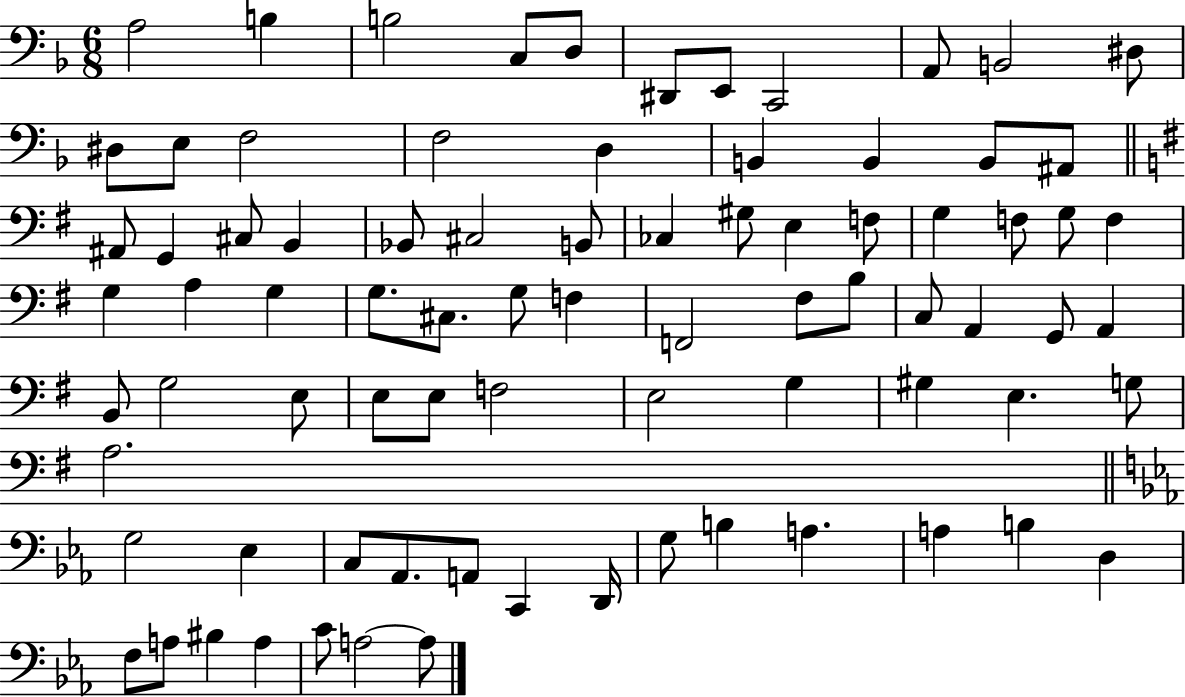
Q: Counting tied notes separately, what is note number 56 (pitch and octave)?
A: E3